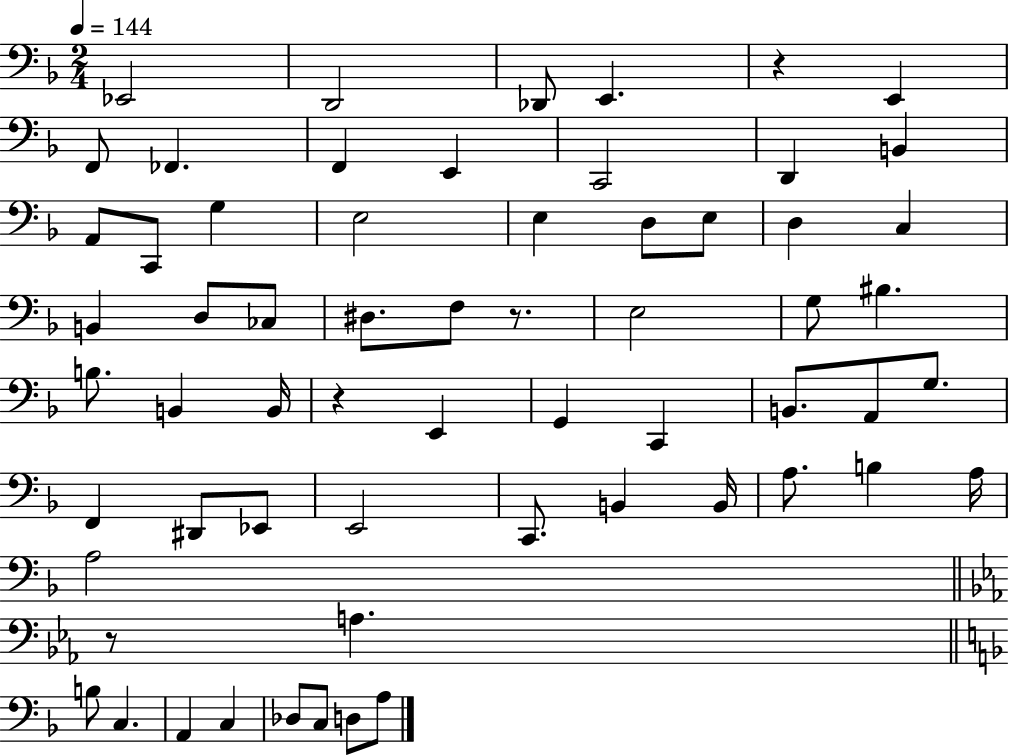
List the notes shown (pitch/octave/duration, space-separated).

Eb2/h D2/h Db2/e E2/q. R/q E2/q F2/e Fb2/q. F2/q E2/q C2/h D2/q B2/q A2/e C2/e G3/q E3/h E3/q D3/e E3/e D3/q C3/q B2/q D3/e Cb3/e D#3/e. F3/e R/e. E3/h G3/e B#3/q. B3/e. B2/q B2/s R/q E2/q G2/q C2/q B2/e. A2/e G3/e. F2/q D#2/e Eb2/e E2/h C2/e. B2/q B2/s A3/e. B3/q A3/s A3/h R/e A3/q. B3/e C3/q. A2/q C3/q Db3/e C3/e D3/e A3/e